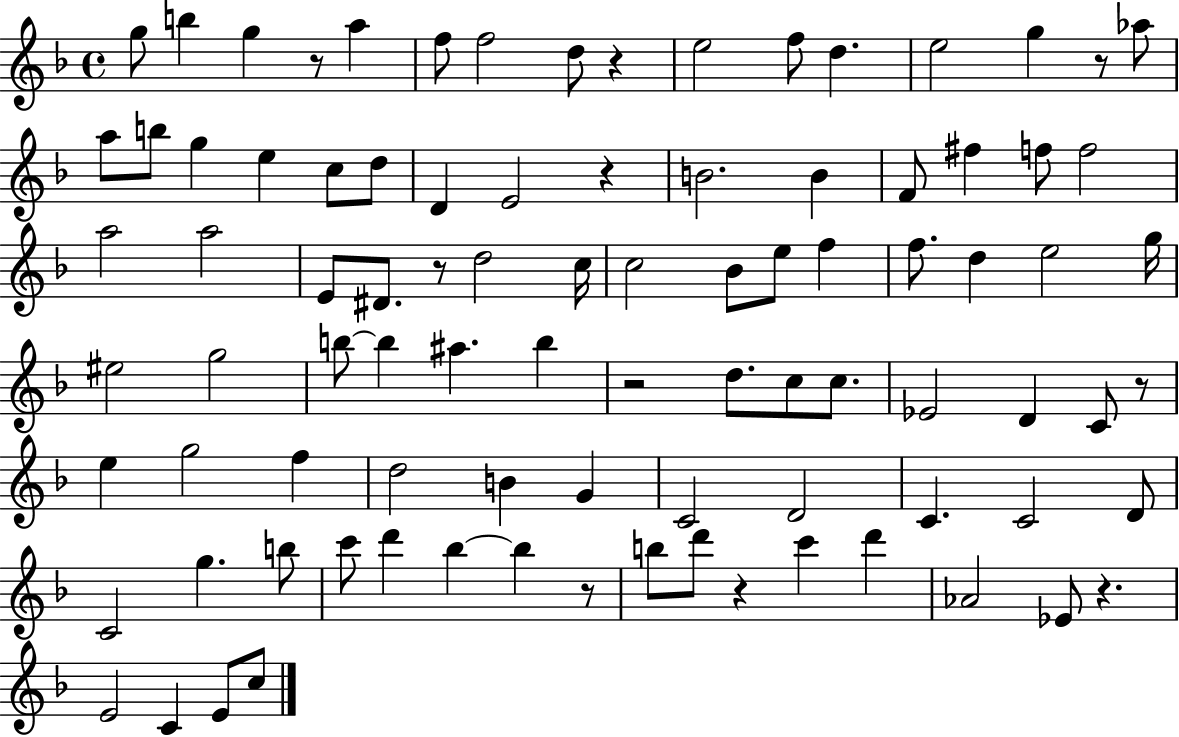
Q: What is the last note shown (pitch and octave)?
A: C5